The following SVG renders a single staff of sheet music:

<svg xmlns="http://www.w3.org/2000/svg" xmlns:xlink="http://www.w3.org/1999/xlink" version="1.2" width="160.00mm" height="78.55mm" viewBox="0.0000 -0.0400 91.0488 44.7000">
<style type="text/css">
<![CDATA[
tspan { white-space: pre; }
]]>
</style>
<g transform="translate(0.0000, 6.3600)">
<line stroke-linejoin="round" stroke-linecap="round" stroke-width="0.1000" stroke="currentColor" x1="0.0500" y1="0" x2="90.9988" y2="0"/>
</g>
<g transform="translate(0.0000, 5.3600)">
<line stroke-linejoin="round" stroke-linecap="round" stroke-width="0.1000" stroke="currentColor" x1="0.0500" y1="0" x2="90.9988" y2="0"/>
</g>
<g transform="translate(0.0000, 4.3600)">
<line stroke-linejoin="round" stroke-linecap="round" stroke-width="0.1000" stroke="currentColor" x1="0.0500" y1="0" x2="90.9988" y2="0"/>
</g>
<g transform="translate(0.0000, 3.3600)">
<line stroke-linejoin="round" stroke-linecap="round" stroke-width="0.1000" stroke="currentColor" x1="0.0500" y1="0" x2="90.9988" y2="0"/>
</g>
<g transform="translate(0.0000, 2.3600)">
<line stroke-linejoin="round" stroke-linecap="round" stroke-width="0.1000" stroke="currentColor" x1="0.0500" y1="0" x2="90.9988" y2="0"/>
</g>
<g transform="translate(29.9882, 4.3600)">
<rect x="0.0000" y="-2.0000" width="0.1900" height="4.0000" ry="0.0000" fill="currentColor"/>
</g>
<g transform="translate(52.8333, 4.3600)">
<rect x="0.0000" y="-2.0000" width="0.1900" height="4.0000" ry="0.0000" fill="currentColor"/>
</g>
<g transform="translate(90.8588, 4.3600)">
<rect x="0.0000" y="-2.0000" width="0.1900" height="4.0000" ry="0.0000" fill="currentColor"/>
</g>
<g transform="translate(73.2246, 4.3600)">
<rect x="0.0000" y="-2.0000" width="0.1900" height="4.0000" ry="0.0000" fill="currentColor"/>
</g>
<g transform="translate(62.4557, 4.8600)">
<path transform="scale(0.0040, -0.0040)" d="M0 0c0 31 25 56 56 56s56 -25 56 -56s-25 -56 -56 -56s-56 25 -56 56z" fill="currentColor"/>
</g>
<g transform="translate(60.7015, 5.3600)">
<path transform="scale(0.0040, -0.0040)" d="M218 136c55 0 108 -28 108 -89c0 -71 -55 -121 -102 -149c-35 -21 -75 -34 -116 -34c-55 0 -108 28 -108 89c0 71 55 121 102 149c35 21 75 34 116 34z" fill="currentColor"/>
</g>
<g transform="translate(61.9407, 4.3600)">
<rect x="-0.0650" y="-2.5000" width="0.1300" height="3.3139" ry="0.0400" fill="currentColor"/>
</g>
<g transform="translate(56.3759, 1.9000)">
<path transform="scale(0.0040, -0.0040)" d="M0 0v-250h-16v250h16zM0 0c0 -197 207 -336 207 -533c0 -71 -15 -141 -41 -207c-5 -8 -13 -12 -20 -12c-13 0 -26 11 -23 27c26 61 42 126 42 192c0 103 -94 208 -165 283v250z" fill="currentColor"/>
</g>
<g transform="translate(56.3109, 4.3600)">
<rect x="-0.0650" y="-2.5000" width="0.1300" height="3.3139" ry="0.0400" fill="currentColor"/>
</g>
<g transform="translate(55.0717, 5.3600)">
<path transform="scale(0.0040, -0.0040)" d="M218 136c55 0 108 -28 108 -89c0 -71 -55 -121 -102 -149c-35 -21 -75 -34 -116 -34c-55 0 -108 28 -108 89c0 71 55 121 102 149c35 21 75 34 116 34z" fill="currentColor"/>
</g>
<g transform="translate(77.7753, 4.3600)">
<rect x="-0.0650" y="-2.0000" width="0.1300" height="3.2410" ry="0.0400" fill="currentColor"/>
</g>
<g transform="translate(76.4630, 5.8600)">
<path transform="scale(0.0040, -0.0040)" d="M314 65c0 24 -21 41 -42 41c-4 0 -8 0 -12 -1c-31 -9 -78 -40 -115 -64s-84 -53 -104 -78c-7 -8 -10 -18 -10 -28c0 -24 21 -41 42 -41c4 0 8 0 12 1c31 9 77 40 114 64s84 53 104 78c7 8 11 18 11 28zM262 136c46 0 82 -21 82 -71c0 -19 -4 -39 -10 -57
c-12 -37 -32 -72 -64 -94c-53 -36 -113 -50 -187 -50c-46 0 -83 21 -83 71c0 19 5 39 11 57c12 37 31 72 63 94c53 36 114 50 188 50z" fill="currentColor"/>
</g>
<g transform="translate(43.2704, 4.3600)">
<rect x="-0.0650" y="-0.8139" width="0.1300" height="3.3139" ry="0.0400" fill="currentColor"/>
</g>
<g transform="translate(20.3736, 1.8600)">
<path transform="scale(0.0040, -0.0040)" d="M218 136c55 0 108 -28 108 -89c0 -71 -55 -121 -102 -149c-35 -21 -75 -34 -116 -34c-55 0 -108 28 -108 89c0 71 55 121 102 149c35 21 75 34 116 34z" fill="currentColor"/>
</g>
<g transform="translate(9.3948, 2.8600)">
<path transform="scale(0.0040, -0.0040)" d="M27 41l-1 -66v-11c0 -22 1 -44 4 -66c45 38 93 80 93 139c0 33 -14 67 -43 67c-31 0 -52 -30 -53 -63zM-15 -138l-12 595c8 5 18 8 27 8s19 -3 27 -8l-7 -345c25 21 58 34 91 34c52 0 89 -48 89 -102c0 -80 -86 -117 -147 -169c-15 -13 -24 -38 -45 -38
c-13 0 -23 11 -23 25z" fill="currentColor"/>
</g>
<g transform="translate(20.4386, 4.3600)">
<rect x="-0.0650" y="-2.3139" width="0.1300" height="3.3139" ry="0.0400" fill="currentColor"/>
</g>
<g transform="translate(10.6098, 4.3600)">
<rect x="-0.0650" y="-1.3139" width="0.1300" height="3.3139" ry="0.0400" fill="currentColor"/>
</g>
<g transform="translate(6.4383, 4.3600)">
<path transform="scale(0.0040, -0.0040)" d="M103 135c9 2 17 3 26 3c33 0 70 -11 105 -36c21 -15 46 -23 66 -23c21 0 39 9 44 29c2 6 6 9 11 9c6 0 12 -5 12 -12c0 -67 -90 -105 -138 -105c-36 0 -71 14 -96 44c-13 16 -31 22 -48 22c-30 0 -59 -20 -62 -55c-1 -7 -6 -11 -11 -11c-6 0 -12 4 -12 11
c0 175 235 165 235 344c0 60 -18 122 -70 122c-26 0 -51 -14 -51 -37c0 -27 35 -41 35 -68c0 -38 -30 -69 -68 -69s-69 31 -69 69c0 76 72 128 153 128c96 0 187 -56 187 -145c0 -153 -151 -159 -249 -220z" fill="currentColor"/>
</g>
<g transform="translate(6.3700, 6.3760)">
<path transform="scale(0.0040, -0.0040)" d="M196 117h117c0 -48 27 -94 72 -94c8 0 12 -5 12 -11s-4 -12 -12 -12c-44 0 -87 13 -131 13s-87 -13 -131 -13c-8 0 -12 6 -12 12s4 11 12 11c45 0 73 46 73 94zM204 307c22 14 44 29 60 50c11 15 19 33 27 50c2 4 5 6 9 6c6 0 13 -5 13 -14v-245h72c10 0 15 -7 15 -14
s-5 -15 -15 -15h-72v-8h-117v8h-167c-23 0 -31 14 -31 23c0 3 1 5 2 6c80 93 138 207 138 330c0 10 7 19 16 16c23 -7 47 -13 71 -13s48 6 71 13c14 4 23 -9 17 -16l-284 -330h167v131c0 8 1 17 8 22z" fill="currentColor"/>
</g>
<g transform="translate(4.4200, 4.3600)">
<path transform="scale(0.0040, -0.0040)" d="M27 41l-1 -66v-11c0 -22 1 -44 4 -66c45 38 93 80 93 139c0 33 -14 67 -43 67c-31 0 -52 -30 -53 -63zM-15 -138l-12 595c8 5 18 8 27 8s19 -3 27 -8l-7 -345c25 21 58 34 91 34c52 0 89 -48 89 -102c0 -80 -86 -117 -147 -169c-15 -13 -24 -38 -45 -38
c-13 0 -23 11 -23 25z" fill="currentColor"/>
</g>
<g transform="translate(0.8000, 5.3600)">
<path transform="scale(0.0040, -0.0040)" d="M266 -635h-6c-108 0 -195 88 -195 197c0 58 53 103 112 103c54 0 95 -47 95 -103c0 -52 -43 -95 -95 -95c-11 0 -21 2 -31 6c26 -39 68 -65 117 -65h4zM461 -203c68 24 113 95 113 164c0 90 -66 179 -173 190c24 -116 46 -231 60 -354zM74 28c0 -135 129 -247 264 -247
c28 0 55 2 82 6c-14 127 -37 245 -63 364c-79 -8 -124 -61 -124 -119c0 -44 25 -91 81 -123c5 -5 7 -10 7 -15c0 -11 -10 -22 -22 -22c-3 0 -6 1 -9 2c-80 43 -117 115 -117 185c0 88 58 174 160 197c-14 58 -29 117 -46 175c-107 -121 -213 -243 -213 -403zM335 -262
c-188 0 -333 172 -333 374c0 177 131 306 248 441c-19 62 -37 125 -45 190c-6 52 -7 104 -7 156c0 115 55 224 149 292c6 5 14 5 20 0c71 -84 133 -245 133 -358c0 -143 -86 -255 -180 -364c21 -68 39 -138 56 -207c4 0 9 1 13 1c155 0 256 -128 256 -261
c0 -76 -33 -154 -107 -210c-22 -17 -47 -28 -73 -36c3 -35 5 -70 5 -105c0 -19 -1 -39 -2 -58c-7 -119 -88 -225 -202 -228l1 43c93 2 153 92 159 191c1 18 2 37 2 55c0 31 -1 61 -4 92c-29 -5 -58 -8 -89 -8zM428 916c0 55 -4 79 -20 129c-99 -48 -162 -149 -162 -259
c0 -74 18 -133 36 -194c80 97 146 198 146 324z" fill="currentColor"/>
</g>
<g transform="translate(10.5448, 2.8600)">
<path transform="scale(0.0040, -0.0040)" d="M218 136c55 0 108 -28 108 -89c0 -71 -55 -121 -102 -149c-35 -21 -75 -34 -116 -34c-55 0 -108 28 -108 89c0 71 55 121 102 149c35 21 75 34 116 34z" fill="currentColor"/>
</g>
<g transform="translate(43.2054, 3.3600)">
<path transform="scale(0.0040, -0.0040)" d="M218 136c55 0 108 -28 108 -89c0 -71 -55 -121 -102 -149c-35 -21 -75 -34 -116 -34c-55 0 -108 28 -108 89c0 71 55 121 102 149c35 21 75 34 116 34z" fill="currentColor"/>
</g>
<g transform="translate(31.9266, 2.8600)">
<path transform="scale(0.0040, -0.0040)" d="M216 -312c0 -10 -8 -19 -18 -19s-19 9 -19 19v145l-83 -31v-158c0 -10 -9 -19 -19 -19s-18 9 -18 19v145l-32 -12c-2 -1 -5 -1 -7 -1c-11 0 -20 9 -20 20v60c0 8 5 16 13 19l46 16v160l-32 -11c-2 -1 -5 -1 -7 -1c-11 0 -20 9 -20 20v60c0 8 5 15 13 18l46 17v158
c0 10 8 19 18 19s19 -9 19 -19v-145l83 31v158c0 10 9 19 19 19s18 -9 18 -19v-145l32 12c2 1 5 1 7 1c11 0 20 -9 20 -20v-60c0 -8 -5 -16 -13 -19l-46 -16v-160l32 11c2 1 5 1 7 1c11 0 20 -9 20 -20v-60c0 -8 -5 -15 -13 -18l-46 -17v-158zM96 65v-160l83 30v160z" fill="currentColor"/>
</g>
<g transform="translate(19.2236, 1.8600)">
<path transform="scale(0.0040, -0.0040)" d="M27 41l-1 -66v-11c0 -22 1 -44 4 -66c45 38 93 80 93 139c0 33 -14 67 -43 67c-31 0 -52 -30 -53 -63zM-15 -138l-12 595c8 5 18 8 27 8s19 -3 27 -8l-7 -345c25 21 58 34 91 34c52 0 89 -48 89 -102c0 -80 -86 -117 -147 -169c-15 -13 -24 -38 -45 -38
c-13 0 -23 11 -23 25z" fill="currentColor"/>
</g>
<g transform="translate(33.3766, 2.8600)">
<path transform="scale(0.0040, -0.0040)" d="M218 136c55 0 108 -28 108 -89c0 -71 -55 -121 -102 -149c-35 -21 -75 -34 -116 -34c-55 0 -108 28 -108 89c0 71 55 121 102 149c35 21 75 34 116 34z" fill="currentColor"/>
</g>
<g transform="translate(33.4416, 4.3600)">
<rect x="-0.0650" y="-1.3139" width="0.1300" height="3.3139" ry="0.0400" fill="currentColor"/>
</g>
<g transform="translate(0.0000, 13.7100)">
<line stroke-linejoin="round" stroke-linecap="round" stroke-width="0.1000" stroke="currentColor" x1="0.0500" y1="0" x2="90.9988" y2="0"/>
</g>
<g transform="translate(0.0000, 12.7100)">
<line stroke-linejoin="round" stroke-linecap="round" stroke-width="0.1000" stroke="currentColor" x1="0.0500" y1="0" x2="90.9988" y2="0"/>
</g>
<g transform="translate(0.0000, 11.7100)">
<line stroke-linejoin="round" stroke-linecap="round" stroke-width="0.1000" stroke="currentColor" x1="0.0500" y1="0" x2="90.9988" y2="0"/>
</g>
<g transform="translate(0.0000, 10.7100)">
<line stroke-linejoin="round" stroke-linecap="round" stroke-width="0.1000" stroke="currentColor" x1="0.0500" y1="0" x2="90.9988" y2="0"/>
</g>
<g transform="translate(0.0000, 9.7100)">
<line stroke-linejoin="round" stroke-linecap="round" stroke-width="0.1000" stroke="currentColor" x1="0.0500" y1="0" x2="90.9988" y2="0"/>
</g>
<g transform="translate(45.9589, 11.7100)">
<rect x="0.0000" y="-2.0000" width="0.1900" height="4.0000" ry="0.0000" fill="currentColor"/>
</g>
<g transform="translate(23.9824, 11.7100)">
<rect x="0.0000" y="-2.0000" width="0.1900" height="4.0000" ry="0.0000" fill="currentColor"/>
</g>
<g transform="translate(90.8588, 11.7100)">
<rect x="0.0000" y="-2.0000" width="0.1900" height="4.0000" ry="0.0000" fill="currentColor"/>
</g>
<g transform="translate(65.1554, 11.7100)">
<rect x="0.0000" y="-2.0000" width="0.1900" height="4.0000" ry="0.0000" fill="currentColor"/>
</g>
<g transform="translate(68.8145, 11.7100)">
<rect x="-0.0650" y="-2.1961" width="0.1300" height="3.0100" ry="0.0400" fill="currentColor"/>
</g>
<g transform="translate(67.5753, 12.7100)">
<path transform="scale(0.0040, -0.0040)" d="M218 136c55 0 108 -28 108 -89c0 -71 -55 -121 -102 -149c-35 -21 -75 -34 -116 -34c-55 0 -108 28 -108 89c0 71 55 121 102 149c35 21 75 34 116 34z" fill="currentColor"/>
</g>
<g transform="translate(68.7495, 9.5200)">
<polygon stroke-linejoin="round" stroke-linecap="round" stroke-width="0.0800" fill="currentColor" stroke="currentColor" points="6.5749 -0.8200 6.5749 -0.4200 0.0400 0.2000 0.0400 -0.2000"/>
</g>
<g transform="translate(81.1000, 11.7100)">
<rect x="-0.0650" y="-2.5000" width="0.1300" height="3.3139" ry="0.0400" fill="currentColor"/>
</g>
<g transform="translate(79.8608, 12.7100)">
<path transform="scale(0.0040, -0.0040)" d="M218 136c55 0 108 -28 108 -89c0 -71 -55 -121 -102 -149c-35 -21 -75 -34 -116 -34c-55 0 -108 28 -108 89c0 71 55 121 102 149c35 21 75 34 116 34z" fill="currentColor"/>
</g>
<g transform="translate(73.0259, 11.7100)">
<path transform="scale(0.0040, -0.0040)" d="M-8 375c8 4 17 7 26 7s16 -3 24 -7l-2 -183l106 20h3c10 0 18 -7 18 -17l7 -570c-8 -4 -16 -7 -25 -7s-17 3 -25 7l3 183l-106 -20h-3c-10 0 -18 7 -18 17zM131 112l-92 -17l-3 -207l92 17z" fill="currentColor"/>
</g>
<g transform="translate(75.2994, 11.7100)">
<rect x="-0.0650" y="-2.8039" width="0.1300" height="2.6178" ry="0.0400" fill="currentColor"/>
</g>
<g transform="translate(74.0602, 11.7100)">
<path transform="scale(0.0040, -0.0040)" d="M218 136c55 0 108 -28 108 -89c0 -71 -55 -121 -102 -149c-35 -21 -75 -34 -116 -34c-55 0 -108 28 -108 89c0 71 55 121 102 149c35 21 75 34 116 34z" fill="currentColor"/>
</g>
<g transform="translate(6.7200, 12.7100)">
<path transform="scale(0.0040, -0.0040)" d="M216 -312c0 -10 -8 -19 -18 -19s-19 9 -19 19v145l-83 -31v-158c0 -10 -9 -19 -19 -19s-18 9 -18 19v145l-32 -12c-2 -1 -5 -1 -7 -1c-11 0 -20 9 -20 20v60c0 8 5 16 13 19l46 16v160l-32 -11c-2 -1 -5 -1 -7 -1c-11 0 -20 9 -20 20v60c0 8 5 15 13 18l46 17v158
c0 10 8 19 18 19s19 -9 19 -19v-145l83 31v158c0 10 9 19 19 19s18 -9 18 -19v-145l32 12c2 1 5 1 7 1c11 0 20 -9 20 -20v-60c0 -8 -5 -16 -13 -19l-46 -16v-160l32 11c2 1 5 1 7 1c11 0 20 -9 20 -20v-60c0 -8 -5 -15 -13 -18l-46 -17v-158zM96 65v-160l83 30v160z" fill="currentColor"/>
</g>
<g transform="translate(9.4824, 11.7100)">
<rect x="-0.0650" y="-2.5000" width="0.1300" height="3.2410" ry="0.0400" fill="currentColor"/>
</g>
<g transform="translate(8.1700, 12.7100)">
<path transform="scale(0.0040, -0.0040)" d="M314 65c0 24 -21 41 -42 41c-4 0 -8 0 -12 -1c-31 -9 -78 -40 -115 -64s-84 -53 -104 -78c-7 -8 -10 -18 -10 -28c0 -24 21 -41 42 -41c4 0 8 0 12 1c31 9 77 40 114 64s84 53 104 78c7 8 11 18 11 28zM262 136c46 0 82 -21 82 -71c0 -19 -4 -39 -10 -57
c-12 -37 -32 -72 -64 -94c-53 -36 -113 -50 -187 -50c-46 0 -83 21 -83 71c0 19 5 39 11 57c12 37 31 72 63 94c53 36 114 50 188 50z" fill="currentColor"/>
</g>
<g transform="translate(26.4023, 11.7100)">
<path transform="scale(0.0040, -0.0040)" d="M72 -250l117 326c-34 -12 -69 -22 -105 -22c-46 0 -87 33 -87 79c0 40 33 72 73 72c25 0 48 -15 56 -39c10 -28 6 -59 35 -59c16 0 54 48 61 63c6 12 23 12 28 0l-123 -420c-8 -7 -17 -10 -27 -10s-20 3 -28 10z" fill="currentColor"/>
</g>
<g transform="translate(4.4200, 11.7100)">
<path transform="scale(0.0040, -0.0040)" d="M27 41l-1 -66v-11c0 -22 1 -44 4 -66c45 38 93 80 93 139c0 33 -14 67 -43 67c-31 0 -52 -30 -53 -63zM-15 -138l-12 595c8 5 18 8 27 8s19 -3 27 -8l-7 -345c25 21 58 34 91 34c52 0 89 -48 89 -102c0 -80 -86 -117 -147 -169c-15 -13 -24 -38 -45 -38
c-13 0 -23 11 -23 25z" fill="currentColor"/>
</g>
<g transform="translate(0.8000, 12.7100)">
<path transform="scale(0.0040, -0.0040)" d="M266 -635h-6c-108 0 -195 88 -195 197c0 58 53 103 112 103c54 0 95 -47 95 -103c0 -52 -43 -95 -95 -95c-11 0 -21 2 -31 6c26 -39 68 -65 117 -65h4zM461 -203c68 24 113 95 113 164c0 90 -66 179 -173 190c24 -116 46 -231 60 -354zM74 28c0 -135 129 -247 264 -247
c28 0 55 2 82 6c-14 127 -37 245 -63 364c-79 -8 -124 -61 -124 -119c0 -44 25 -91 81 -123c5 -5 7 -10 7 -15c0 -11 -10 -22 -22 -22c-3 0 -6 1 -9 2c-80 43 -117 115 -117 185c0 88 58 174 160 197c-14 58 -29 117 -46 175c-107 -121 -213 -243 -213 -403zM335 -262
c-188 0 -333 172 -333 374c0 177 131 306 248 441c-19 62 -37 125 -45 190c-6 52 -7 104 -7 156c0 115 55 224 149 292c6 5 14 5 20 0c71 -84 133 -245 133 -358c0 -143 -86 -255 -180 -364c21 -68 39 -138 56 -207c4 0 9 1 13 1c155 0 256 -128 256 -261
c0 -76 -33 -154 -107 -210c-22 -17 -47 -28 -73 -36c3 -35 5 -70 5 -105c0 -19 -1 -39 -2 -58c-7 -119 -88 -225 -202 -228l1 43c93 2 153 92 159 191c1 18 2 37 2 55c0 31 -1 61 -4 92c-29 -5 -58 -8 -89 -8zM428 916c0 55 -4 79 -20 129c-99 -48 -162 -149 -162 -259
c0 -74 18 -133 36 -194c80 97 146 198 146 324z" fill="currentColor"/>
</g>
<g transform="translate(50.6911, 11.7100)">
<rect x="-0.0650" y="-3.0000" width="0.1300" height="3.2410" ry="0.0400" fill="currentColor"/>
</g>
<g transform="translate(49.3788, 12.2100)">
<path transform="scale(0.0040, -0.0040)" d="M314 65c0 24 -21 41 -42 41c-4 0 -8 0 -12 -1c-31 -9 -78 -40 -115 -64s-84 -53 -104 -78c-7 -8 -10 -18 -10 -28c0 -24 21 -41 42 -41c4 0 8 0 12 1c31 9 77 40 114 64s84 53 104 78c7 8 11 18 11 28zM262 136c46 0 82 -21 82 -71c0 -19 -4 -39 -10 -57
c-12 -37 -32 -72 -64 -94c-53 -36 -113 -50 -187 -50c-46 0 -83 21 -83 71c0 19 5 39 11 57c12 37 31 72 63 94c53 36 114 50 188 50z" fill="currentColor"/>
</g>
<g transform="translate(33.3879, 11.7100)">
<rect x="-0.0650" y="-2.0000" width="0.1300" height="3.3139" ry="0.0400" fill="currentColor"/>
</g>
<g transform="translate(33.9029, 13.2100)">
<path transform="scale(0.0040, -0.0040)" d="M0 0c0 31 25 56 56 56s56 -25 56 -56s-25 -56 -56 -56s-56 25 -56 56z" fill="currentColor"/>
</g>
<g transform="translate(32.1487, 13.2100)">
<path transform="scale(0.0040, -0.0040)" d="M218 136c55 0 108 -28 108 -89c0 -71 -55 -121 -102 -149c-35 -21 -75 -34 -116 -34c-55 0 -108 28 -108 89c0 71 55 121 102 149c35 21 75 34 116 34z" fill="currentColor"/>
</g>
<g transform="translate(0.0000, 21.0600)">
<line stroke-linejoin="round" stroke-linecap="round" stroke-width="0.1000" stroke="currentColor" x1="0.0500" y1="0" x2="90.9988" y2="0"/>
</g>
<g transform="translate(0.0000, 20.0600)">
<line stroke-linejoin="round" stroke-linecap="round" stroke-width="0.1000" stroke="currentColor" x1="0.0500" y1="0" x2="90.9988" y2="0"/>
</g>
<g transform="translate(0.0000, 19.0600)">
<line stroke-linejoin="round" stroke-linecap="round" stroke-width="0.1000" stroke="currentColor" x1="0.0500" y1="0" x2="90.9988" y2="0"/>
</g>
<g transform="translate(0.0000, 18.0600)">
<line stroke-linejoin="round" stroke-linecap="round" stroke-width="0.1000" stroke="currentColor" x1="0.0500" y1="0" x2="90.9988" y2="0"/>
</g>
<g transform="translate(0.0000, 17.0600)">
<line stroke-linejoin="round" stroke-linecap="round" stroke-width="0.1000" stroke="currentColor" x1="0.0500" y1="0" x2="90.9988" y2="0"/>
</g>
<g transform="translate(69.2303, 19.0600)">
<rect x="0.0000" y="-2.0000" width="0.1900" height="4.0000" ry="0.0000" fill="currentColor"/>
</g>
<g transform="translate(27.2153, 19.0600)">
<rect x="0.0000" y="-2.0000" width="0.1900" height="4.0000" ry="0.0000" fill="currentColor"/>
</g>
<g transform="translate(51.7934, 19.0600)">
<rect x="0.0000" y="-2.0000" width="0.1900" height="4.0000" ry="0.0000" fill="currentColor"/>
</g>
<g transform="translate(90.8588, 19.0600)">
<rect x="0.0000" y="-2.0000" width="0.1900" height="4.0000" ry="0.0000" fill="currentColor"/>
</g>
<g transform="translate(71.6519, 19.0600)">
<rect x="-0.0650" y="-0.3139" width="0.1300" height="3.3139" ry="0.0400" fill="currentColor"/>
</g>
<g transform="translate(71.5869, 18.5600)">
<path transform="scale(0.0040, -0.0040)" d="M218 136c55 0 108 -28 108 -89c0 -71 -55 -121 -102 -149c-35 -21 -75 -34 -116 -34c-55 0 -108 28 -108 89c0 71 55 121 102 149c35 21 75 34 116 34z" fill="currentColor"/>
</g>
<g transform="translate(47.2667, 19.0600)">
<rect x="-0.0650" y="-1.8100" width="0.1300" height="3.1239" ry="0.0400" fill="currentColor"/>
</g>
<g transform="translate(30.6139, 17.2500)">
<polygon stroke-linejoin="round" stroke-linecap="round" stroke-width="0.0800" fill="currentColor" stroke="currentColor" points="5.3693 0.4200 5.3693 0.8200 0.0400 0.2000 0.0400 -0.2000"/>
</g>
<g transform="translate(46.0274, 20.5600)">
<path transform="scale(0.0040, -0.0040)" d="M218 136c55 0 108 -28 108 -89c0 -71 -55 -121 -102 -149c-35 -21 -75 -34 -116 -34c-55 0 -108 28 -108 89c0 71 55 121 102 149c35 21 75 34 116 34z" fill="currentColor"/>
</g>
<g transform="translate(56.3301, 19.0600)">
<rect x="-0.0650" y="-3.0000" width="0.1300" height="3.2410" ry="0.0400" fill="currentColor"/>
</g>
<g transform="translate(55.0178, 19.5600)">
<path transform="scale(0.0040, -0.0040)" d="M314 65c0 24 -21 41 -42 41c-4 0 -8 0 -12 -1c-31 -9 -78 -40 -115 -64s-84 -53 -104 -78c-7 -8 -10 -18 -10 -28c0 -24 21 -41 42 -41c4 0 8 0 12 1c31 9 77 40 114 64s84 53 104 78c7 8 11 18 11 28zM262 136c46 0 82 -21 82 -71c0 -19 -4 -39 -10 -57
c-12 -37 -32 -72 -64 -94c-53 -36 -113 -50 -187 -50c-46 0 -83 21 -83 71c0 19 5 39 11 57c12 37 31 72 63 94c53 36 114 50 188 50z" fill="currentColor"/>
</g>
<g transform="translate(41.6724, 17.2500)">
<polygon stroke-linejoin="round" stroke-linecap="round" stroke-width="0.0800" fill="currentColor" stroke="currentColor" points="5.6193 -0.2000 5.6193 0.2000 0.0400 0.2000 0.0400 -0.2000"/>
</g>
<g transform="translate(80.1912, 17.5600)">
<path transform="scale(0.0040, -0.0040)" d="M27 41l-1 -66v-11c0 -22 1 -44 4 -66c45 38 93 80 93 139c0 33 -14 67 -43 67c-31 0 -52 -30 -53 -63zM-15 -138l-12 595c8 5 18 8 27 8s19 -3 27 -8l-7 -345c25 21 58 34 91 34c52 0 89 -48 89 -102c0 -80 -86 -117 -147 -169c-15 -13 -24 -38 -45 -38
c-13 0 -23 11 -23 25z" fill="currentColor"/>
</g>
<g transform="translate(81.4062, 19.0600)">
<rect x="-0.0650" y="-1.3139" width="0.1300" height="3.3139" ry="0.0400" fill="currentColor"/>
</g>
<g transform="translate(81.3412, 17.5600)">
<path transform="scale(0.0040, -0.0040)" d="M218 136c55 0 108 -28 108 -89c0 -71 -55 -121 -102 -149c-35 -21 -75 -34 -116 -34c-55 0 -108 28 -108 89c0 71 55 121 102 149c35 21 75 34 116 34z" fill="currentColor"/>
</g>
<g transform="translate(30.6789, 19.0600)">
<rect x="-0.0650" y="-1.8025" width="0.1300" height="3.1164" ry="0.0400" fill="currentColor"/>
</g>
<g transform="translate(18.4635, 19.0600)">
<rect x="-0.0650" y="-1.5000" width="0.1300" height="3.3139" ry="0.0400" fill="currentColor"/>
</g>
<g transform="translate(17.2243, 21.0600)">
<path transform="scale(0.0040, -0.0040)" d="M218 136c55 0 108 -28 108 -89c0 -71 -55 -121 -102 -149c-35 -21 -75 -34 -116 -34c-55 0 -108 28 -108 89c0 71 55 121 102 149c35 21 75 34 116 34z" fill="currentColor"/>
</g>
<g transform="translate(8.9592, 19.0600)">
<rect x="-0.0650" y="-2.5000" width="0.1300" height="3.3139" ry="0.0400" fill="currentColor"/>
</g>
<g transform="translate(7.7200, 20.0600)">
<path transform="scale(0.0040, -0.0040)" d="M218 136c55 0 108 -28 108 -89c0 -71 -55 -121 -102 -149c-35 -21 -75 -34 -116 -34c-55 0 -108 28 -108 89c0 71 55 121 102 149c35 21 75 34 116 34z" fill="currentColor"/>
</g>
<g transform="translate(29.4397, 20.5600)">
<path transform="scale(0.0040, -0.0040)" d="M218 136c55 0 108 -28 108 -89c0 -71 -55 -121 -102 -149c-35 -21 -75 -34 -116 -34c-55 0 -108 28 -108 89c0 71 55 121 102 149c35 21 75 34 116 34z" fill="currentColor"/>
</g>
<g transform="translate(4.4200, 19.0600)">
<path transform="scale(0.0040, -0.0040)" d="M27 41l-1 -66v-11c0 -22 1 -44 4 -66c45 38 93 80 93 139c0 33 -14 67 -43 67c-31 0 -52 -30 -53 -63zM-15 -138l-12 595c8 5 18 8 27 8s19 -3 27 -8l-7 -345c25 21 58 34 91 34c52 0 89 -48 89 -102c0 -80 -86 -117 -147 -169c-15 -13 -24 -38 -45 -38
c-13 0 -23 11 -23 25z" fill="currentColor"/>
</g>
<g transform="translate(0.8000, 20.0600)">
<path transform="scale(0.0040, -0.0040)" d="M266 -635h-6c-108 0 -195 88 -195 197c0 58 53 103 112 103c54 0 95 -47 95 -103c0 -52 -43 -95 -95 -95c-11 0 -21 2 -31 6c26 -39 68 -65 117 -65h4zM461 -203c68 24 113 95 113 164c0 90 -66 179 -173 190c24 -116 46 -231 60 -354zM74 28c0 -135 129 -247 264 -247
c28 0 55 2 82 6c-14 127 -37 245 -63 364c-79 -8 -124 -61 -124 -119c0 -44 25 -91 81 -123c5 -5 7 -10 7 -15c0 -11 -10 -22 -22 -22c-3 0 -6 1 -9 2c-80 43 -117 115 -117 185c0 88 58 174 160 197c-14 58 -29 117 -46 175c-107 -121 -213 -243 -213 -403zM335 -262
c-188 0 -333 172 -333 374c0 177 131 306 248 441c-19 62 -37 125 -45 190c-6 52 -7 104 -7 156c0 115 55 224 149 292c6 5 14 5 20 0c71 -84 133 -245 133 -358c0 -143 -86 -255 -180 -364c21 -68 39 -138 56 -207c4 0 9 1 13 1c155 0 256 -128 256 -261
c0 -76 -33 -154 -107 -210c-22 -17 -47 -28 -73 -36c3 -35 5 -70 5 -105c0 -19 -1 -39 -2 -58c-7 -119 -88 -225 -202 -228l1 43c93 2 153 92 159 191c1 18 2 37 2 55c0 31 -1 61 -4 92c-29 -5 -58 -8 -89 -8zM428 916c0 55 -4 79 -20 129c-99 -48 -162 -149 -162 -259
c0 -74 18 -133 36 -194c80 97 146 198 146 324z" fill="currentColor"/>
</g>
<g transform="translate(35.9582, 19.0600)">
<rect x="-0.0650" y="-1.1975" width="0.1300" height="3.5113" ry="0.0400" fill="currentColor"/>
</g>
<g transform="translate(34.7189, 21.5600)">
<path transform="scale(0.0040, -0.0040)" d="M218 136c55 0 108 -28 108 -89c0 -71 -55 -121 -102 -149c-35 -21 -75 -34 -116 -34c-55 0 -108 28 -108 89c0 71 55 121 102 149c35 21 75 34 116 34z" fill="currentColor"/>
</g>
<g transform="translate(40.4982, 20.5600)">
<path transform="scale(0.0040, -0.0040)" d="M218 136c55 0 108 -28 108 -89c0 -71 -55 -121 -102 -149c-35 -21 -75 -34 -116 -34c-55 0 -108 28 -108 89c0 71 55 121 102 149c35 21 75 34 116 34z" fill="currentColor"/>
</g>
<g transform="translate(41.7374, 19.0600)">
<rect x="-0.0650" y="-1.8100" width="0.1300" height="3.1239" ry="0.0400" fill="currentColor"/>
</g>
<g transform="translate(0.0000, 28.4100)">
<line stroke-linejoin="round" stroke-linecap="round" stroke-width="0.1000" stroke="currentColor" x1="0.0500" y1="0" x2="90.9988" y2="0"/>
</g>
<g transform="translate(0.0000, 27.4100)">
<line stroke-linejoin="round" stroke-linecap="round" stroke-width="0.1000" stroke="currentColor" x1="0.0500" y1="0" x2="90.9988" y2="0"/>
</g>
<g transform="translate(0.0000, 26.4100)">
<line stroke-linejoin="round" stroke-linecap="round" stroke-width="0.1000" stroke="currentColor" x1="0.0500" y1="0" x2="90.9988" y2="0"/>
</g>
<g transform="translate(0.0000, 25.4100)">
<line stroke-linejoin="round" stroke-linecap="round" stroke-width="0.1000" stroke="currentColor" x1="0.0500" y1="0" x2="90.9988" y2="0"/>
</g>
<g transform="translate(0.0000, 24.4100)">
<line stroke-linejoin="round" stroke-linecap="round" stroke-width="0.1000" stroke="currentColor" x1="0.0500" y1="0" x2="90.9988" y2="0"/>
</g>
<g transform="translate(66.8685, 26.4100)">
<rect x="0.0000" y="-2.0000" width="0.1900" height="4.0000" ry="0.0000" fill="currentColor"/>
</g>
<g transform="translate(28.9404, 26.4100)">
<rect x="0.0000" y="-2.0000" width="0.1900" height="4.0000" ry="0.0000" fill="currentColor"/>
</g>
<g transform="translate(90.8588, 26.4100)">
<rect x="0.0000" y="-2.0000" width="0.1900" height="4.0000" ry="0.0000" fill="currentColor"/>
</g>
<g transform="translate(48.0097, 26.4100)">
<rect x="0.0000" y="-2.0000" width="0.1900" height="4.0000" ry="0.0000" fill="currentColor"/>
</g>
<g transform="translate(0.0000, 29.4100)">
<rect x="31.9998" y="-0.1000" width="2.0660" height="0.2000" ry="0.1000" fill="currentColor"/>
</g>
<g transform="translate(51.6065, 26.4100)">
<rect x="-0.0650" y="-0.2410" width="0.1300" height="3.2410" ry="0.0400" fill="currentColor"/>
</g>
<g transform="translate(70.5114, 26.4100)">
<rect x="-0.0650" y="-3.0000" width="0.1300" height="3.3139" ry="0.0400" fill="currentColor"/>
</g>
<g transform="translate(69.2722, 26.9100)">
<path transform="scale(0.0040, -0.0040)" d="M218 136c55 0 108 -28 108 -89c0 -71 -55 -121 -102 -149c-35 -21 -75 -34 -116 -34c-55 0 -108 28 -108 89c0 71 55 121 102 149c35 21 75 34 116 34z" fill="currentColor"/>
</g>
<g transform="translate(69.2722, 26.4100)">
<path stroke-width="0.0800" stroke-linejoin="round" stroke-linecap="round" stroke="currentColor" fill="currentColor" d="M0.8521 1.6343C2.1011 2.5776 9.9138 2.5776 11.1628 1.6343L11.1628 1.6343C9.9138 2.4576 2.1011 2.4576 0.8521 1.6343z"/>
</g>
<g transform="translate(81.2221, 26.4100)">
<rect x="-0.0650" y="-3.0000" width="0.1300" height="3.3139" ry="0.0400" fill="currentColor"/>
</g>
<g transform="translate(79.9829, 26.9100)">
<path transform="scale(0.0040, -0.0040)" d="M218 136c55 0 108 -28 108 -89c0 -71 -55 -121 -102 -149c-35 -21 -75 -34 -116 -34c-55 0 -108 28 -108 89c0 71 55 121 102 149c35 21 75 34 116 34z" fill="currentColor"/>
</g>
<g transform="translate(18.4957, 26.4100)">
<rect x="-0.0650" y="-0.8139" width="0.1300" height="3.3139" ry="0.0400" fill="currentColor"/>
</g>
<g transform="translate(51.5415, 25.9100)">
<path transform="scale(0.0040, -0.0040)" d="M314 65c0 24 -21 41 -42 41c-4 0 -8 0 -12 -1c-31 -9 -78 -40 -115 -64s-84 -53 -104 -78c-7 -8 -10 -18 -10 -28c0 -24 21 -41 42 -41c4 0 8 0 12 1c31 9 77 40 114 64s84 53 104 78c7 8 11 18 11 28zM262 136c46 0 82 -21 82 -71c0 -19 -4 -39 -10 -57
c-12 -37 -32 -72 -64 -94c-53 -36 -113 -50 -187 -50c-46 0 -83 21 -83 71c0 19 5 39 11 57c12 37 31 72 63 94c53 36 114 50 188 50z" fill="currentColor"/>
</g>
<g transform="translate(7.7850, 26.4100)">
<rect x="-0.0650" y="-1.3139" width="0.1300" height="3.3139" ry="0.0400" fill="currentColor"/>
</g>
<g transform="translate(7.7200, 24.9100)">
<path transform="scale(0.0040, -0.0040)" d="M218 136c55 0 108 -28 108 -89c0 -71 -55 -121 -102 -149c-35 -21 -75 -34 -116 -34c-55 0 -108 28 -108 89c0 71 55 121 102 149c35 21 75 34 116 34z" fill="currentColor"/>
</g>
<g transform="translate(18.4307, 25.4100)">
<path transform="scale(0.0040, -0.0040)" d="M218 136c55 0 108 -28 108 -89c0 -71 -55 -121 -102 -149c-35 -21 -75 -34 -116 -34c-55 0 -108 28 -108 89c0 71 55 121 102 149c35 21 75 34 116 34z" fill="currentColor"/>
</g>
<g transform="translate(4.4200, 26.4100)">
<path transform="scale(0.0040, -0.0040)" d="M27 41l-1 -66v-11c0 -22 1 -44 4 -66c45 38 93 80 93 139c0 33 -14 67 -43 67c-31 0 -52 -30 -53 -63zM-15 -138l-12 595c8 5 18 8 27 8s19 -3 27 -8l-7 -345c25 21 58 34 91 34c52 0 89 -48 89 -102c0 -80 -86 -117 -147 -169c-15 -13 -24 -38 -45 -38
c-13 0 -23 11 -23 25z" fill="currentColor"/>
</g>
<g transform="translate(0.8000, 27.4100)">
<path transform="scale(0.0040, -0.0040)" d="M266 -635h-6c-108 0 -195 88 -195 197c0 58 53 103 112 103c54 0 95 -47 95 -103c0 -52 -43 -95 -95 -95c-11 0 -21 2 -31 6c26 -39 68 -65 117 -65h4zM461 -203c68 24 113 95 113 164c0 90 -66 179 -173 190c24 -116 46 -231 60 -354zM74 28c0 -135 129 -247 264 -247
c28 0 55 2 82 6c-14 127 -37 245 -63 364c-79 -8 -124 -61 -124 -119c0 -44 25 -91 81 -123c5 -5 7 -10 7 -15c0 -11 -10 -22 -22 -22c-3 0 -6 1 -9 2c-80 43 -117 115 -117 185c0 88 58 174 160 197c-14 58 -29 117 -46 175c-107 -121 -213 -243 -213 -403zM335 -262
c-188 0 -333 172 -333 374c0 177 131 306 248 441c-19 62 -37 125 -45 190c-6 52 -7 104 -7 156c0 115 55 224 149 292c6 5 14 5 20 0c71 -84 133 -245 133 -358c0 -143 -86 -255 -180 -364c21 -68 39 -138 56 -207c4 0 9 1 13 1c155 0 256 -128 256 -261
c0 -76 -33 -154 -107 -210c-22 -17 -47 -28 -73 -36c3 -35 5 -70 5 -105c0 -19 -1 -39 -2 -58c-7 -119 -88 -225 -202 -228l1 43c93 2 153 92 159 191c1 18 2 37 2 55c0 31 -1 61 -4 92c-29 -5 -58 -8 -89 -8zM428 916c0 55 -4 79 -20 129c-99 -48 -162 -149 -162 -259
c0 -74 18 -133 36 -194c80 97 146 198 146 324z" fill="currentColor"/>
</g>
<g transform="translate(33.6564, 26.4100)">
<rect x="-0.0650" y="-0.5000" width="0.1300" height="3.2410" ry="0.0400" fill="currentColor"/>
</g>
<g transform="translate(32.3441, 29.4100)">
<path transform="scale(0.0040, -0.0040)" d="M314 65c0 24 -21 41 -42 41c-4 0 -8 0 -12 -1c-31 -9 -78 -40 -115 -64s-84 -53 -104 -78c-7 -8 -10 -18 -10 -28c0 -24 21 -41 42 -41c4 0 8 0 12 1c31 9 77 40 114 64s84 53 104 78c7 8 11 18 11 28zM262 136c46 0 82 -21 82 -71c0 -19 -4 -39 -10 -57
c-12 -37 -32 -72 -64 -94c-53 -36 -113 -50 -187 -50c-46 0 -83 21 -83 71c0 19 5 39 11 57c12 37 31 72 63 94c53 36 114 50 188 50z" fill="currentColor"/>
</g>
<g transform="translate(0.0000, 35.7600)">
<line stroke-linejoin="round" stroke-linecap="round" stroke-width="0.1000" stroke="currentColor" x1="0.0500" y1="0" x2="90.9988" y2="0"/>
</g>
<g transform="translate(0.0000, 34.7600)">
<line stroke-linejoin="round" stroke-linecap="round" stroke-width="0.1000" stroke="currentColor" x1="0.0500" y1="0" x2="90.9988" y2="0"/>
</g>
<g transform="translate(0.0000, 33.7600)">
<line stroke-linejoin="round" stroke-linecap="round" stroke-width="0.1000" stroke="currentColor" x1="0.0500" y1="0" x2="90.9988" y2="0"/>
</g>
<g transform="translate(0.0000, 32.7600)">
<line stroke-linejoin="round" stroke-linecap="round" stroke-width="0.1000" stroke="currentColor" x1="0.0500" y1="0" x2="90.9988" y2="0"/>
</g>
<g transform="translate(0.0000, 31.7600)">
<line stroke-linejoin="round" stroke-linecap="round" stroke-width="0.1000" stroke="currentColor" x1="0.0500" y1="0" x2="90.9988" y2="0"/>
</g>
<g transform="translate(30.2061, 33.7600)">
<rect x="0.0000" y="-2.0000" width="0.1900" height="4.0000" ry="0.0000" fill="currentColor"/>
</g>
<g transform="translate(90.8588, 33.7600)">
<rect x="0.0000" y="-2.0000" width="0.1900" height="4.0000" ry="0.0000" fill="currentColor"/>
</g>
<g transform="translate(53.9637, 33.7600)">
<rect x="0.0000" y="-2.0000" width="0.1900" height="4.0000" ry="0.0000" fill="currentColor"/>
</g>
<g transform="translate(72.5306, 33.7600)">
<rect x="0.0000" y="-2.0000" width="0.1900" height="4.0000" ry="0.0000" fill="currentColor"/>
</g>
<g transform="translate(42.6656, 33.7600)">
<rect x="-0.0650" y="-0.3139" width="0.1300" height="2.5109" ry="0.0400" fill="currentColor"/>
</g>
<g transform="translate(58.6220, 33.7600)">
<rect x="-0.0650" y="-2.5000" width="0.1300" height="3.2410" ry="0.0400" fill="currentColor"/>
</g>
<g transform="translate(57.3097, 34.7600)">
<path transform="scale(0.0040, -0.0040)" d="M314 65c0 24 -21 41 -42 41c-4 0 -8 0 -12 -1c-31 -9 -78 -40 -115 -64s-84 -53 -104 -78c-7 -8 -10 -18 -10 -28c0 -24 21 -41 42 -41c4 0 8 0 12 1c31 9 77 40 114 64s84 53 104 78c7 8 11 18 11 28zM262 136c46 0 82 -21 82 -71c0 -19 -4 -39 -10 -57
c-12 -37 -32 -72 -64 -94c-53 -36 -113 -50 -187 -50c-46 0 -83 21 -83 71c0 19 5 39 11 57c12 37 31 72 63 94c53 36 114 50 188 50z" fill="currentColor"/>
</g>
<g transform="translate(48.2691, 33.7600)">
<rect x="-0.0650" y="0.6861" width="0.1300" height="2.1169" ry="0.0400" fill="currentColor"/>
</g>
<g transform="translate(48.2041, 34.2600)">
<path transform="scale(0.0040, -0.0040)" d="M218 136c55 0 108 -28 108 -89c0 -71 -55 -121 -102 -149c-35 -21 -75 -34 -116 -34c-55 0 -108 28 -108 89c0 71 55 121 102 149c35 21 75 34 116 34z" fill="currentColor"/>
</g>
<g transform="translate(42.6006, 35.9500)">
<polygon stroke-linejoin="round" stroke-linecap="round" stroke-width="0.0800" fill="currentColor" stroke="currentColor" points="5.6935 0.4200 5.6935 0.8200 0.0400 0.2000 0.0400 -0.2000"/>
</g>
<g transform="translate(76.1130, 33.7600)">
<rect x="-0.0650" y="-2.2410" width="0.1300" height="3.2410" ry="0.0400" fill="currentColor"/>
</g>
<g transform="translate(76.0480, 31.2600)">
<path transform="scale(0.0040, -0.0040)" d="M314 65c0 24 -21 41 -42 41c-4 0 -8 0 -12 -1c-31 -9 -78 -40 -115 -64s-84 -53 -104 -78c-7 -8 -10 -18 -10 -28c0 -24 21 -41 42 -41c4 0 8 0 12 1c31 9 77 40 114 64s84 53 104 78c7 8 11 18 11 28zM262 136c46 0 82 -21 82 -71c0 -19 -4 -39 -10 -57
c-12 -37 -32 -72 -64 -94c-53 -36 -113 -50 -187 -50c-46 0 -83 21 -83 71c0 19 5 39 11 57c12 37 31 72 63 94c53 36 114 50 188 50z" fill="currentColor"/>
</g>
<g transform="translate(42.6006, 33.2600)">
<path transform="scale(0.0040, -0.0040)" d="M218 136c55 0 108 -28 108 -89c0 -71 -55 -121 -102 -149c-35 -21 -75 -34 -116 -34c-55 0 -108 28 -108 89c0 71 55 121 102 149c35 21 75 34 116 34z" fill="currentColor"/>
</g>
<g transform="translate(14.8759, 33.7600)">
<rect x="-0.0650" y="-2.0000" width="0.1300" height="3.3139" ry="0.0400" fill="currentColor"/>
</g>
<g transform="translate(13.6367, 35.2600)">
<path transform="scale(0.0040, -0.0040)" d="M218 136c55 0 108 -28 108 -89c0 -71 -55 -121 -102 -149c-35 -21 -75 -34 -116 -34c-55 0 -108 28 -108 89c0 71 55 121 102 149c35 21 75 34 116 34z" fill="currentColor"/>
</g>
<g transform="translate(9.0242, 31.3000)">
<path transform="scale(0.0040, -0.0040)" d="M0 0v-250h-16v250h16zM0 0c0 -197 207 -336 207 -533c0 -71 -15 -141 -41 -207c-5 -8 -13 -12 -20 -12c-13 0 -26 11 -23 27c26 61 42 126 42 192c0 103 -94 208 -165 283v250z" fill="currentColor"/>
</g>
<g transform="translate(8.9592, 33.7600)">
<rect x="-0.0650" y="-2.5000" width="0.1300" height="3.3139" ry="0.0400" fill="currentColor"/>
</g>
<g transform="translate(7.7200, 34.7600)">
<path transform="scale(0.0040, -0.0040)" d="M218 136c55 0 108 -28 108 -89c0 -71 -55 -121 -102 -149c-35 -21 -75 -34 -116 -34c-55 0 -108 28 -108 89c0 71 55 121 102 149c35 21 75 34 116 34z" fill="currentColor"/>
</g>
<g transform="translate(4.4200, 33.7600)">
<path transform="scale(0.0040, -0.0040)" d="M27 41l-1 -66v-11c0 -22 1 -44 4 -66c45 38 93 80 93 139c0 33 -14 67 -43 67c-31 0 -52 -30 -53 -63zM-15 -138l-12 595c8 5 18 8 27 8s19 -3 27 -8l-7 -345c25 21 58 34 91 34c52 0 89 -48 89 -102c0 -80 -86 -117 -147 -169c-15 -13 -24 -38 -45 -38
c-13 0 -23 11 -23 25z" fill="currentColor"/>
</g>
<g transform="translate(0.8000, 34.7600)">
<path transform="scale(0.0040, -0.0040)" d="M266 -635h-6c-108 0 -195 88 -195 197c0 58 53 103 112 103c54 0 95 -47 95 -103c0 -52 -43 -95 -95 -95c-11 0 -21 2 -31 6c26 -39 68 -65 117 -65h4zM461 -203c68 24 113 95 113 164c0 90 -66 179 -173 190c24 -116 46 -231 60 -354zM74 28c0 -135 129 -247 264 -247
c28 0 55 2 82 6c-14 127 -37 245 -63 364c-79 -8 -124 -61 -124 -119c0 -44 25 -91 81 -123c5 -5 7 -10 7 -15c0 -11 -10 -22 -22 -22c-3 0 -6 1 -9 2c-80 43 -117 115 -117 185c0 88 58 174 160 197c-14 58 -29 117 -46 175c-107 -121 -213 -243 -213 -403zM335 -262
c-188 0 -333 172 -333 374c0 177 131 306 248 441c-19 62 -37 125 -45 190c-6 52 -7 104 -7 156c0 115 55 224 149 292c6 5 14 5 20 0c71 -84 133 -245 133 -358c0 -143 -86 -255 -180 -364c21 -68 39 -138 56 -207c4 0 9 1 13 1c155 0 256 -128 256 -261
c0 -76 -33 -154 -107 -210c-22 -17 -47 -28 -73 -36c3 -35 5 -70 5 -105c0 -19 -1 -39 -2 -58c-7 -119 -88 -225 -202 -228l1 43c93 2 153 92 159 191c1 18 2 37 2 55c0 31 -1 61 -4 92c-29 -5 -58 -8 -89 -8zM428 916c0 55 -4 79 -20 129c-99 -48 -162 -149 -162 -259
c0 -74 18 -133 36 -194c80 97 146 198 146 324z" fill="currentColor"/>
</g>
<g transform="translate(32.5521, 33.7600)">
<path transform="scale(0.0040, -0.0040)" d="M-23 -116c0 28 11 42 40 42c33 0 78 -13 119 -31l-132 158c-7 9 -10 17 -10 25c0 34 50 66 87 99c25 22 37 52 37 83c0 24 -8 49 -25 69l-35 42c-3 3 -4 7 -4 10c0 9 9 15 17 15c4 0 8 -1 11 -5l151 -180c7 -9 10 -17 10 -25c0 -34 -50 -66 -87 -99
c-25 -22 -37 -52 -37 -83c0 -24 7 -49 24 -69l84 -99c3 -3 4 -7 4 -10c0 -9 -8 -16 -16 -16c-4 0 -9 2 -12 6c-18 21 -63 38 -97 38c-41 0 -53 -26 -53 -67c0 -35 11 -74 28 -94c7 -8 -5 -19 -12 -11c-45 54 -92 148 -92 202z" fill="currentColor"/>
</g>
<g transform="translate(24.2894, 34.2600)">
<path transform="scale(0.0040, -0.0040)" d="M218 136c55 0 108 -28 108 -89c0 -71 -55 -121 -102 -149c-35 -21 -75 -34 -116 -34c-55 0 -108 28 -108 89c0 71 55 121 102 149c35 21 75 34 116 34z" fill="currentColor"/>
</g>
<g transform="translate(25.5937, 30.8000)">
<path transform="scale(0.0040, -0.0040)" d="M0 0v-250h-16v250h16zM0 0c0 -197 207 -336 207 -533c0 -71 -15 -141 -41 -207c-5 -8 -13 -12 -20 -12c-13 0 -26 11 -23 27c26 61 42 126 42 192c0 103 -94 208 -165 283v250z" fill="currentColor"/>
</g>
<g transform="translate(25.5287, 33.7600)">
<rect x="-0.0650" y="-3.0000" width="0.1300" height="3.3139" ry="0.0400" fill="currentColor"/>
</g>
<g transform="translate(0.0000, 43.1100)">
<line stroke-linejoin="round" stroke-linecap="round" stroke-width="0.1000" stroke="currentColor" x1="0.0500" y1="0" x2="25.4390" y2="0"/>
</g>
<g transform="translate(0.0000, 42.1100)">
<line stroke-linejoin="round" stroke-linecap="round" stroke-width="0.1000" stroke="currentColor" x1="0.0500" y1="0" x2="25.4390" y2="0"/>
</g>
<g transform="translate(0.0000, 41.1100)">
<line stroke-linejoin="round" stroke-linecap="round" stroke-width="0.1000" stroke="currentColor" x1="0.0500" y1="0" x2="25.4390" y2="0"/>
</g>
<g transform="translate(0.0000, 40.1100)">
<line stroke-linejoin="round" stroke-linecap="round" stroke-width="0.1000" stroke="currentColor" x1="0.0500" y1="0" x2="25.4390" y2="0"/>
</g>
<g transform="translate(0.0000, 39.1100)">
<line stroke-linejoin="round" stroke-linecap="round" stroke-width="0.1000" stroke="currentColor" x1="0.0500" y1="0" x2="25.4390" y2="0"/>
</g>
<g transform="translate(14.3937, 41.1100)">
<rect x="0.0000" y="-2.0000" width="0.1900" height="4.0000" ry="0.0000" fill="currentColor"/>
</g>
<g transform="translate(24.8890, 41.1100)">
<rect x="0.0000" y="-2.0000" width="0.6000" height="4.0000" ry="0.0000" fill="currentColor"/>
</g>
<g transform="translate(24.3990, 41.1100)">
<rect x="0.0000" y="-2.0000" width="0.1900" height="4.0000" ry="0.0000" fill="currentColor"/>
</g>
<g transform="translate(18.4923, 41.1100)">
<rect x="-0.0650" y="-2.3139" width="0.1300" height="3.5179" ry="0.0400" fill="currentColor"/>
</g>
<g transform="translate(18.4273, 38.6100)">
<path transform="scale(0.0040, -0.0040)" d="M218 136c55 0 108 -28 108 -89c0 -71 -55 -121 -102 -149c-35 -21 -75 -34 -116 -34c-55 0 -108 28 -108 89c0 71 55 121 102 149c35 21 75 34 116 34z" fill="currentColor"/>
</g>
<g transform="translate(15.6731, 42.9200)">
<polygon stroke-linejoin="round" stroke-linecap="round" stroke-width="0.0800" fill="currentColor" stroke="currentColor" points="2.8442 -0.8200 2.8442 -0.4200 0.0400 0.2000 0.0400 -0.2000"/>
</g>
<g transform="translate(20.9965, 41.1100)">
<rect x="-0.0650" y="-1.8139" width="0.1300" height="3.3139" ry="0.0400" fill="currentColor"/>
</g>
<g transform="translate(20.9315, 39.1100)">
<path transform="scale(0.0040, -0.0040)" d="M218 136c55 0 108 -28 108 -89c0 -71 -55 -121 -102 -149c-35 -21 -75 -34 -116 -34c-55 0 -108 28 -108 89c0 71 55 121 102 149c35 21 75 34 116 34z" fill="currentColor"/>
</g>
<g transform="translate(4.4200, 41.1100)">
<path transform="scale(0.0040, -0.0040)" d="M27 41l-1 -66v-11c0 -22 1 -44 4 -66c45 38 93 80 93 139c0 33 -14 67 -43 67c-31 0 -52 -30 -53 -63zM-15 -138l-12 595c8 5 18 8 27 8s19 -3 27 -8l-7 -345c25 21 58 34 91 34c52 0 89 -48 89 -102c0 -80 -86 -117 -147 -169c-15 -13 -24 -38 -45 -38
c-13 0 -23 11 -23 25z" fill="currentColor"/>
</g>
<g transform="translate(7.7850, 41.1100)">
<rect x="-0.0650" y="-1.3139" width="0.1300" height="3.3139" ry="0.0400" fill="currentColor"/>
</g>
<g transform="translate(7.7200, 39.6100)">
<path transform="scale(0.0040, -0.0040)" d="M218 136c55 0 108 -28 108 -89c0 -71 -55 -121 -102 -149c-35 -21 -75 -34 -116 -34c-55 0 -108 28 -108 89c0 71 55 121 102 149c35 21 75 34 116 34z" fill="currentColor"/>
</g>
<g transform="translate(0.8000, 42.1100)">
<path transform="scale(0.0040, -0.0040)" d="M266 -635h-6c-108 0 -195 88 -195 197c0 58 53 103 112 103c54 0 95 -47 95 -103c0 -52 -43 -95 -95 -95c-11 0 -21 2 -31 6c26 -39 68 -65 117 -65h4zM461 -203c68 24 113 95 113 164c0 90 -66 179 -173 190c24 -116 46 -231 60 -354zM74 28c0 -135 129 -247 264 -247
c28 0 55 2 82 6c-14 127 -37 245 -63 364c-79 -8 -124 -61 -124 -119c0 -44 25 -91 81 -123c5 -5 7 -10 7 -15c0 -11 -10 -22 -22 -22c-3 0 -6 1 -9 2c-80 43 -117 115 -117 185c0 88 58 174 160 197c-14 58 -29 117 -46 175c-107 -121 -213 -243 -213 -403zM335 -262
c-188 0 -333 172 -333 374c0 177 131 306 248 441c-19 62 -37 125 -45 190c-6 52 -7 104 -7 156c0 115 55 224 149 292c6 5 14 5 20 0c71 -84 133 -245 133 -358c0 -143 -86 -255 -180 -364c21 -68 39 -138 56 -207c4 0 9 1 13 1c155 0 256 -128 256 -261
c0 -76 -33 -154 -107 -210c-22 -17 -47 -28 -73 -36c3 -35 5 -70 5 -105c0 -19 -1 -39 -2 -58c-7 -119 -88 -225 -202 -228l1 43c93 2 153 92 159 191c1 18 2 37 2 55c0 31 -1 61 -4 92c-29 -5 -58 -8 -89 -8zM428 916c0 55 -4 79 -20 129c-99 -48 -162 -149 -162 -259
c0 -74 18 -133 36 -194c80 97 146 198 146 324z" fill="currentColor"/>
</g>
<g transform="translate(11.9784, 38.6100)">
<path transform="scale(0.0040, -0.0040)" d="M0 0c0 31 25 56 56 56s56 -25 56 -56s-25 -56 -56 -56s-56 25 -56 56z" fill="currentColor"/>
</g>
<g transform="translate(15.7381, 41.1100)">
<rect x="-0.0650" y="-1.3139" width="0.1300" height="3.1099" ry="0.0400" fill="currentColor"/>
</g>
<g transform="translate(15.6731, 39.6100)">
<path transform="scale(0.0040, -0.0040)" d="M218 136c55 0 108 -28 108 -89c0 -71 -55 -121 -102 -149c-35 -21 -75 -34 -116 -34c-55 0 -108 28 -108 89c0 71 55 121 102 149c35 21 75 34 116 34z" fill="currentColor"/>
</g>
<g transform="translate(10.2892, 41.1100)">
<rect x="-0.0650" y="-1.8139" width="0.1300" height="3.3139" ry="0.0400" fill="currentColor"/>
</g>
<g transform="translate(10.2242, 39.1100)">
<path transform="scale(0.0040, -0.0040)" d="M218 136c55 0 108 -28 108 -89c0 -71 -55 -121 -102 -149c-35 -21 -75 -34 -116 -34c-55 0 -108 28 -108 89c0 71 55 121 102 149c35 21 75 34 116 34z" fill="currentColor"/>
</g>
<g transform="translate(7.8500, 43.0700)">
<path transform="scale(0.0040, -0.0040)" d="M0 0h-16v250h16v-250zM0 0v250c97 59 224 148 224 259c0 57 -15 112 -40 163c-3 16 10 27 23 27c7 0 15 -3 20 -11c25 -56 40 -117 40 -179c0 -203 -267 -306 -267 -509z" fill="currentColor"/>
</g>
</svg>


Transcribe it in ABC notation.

X:1
T:
M:2/4
L:1/8
K:F
_e2 _g2 | ^e2 d2 | G G3 | F4 |
^G4 | z F3 | A4 | G =B G2 |
G2 E2 | F D F F | A4 | c2 _e2 |
e2 d2 | C4 | c4 | A2- A2 |
G F2 A | z2 c A | G4 | g4 |
e f3 | e g f2 |]